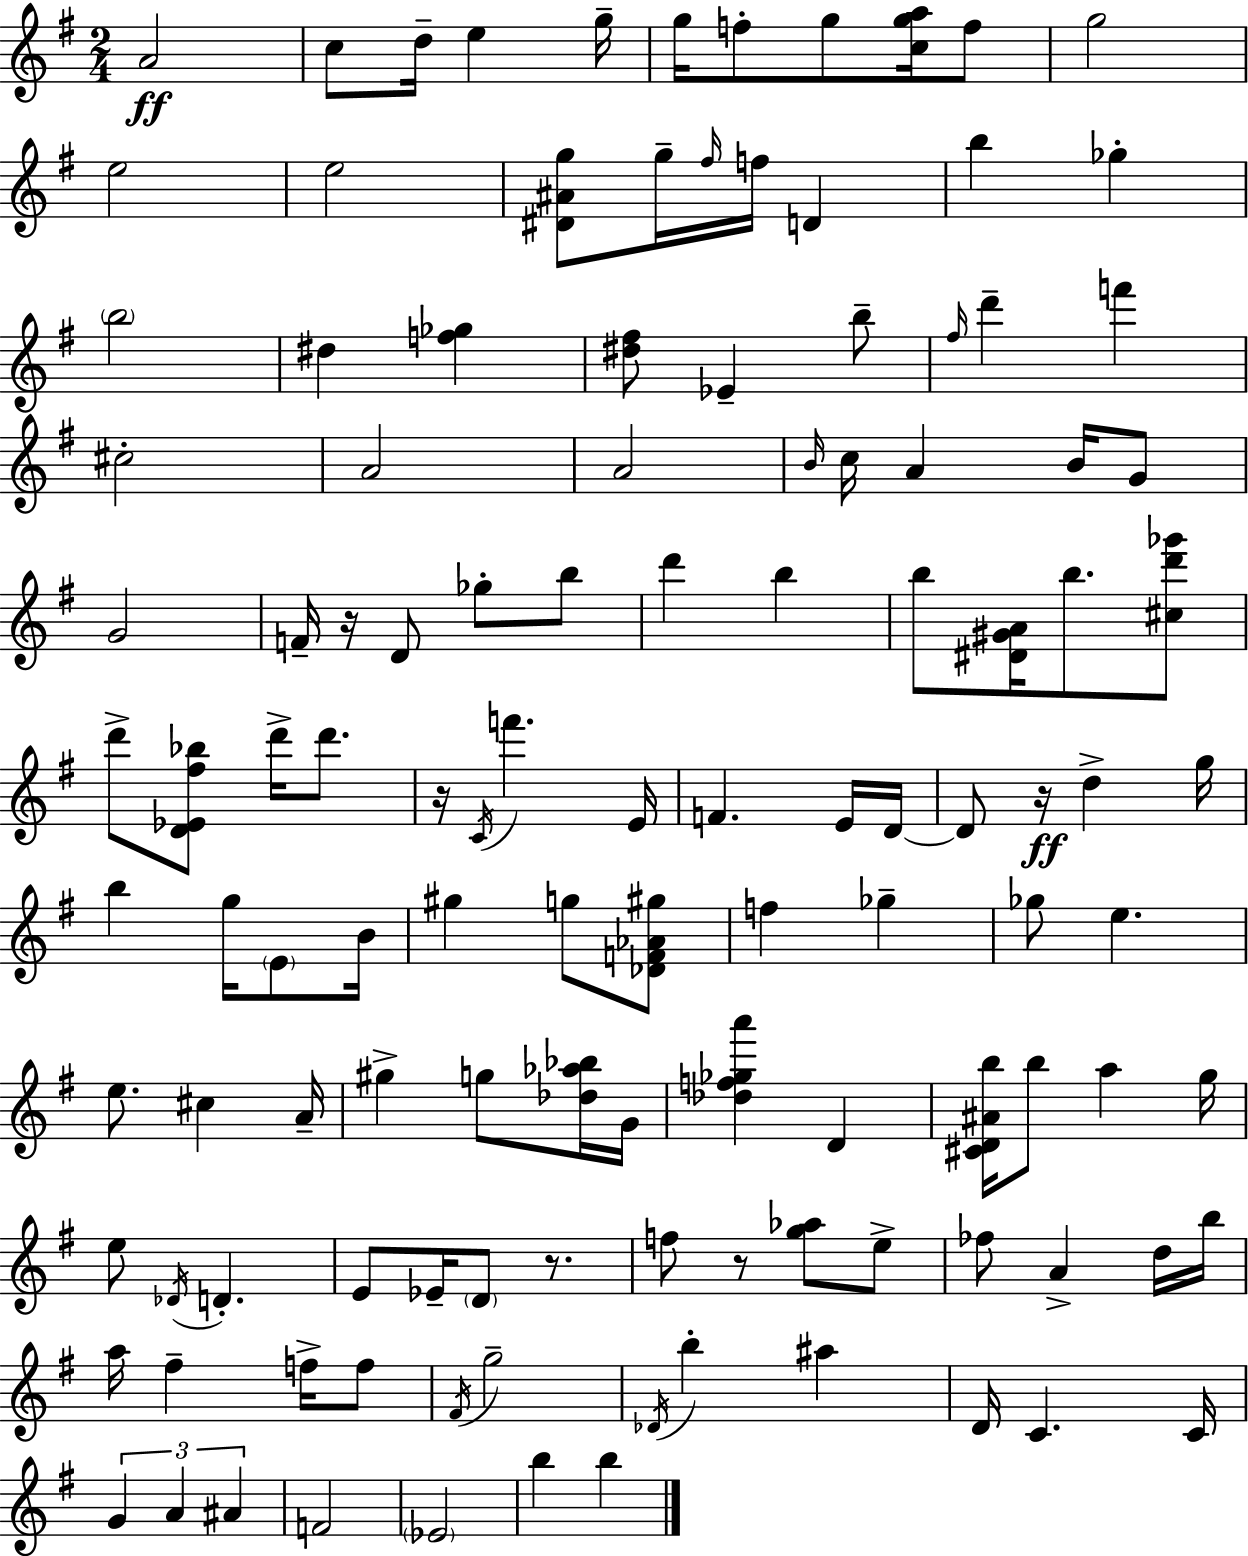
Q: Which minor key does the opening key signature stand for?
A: E minor